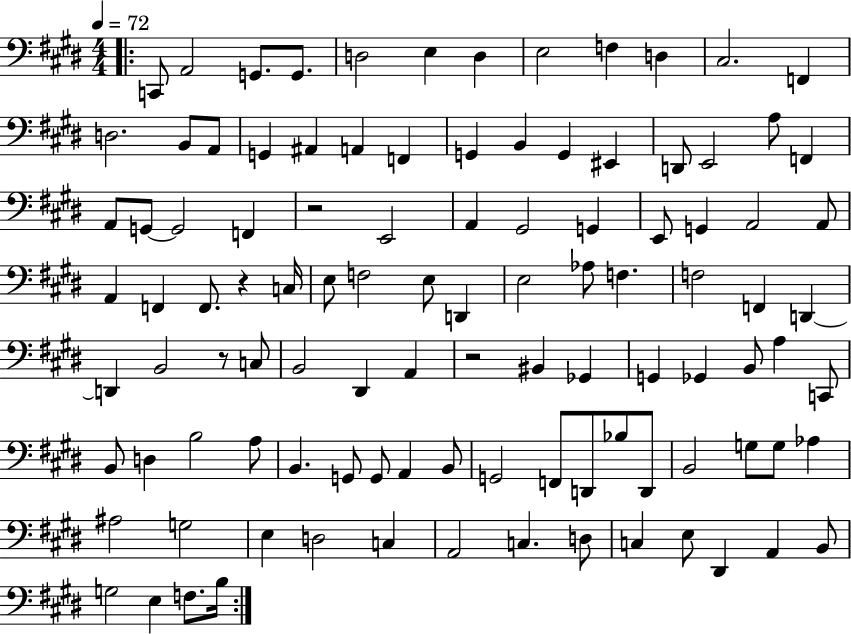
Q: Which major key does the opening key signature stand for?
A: E major